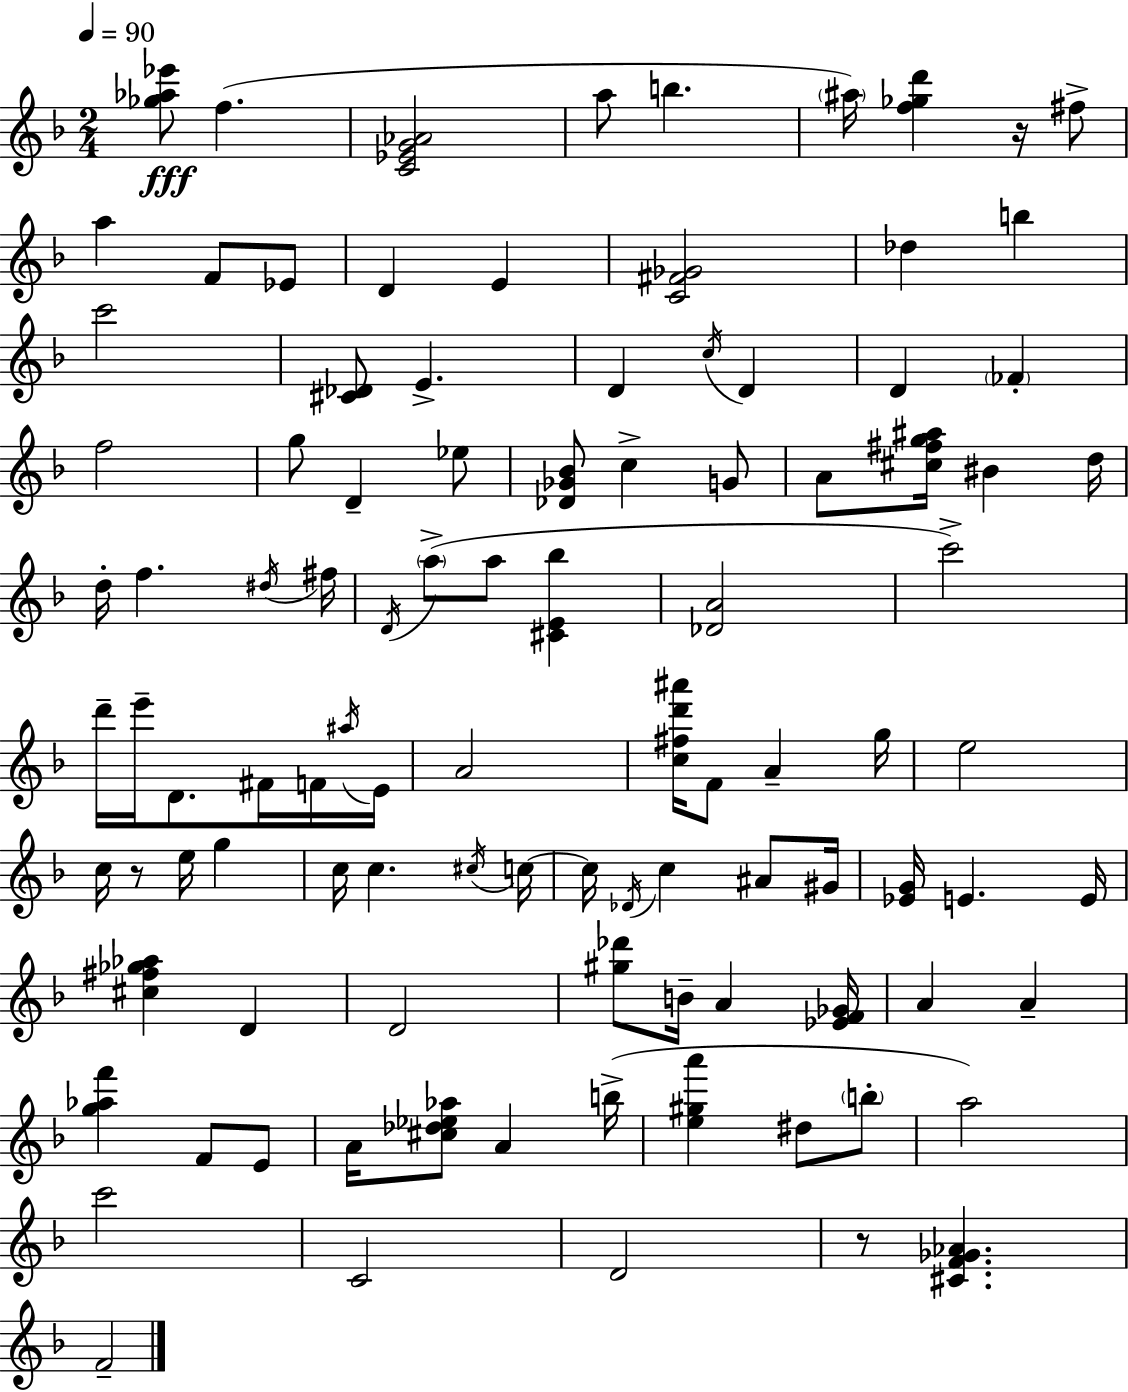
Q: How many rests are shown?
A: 3